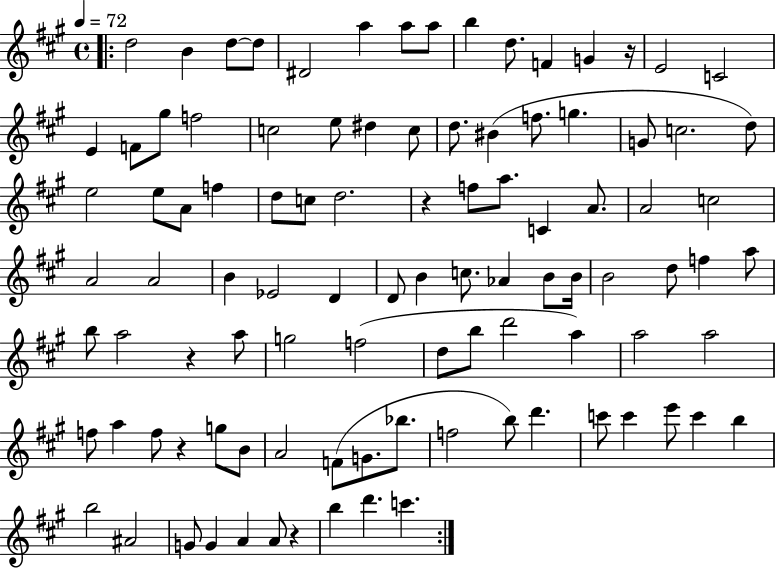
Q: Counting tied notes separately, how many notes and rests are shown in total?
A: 99